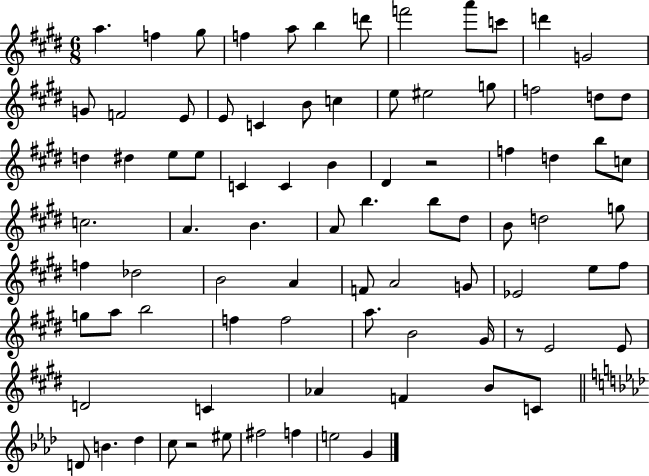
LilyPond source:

{
  \clef treble
  \numericTimeSignature
  \time 6/8
  \key e \major
  a''4. f''4 gis''8 | f''4 a''8 b''4 d'''8 | f'''2 a'''8 c'''8 | d'''4 g'2 | \break g'8 f'2 e'8 | e'8 c'4 b'8 c''4 | e''8 eis''2 g''8 | f''2 d''8 d''8 | \break d''4 dis''4 e''8 e''8 | c'4 c'4 b'4 | dis'4 r2 | f''4 d''4 b''8 c''8 | \break c''2. | a'4. b'4. | a'8 b''4. b''8 dis''8 | b'8 d''2 g''8 | \break f''4 des''2 | b'2 a'4 | f'8 a'2 g'8 | ees'2 e''8 fis''8 | \break g''8 a''8 b''2 | f''4 f''2 | a''8. b'2 gis'16 | r8 e'2 e'8 | \break d'2 c'4 | aes'4 f'4 b'8 c'8 | \bar "||" \break \key aes \major d'8 b'4. des''4 | c''8 r2 eis''8 | fis''2 f''4 | e''2 g'4 | \break \bar "|."
}